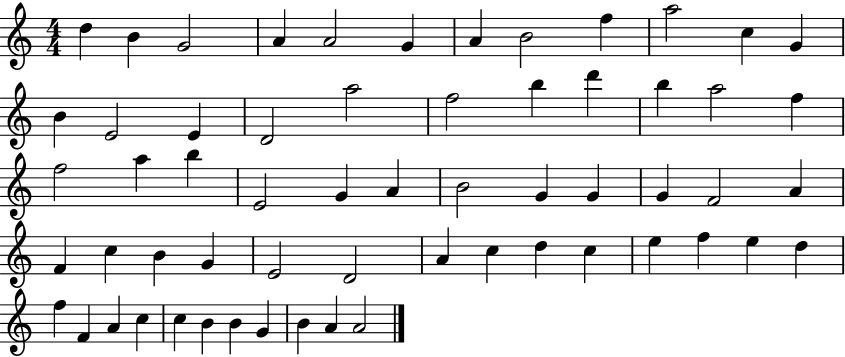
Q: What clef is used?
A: treble